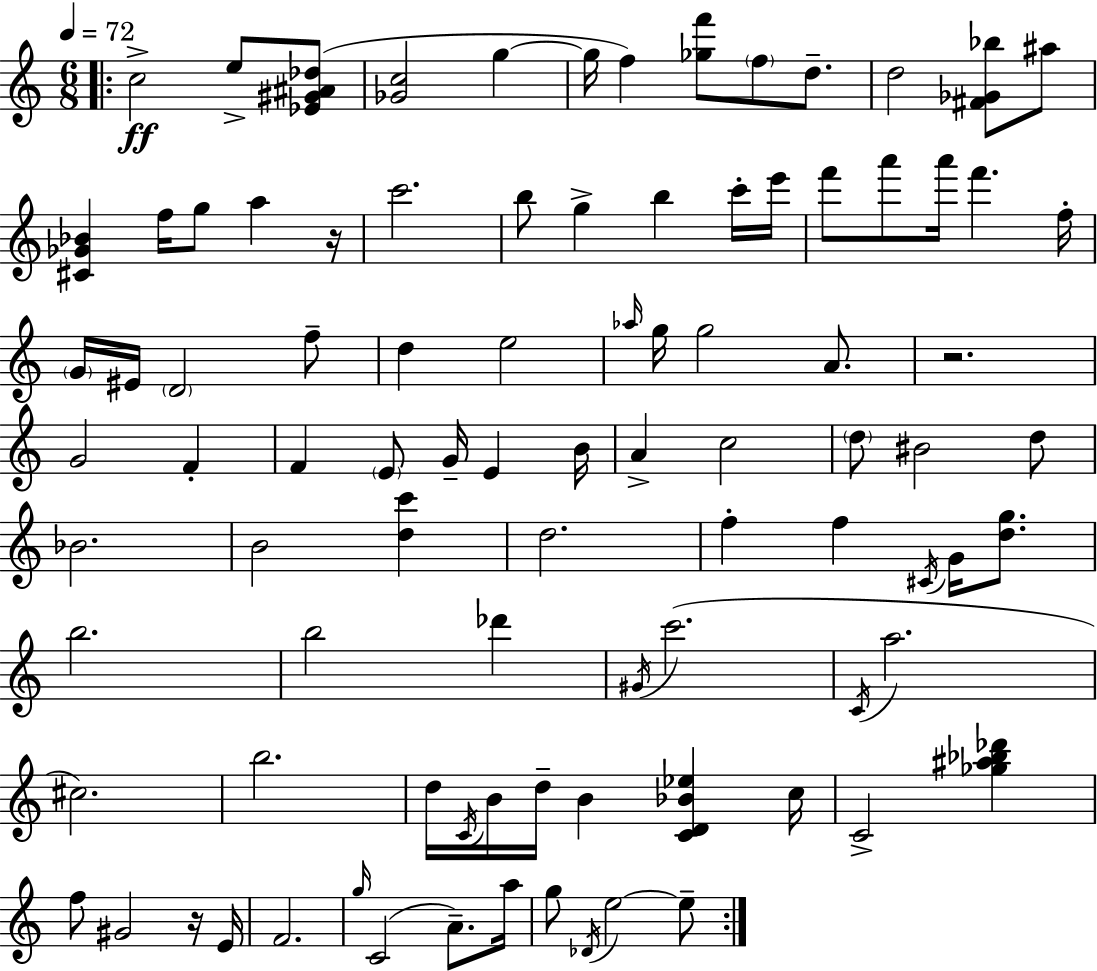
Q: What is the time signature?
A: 6/8